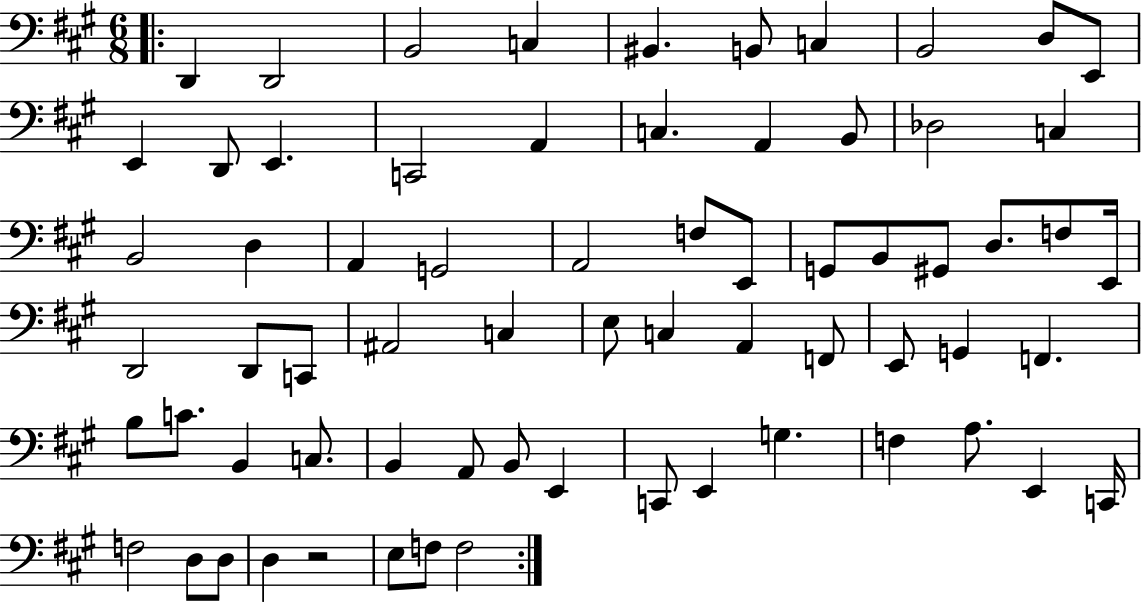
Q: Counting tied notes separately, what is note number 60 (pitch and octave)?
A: C2